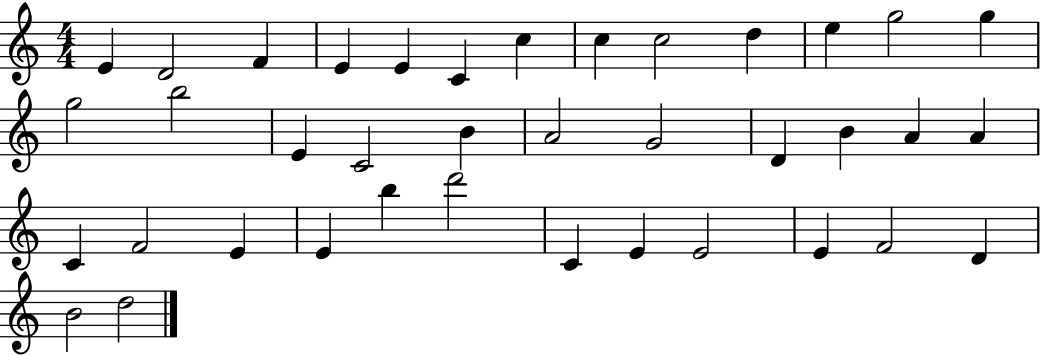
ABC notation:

X:1
T:
M:4/4
L:1/8
K:C
E2 D4 F2 | E2 E2 C2 c2 | c2 c4 d2 | e2 g4 g2 |
g4 b4 | E2 C4 B2 | A4 G4 | D2 B2 A2 A2 |
C2 F4 E2 | E2 b2 d'4 | C2 E2 E4 | E2 F4 D2 |
B4 d4 |]